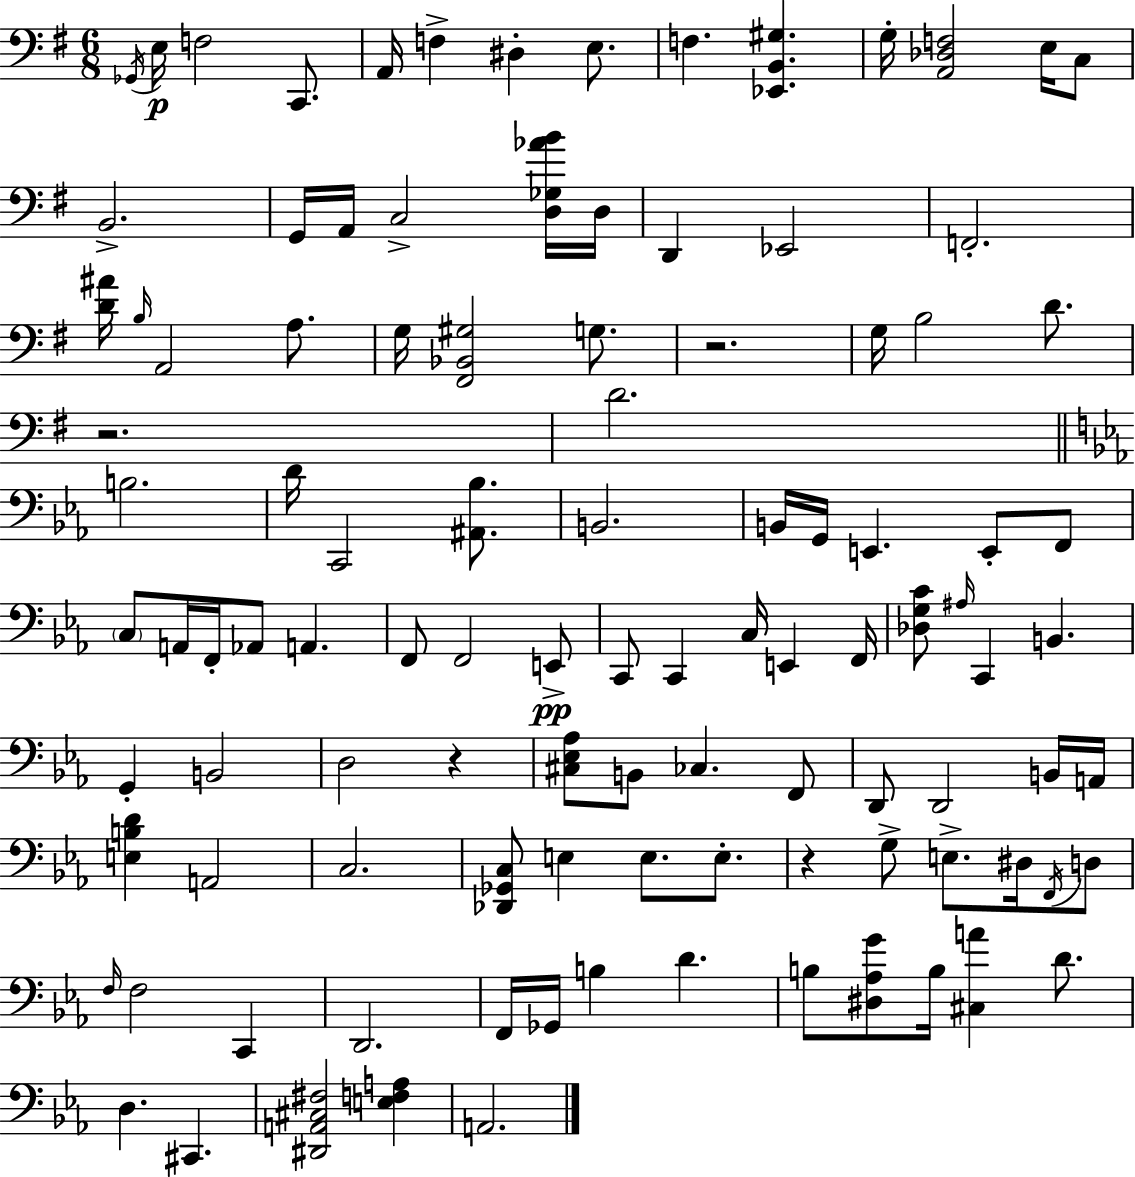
X:1
T:
M:6/8
L:1/8
K:Em clef=bass
{/_G,,/2} !p!E,/2 =F,4 C,,3/2 | A,,/2 !accent!=F,2 .^D,2 E,3/2 | =F,3 [_E,,B,,^G,]3 | .G,/2 [A,,_D,=F,]4 E,/2 C, |
!accent!B,,6 | G,,/2 A,,/2 !accent!C,4 [D,_G,_AB]/2 D,/2 | D,,2 _E,,4 | .=F,,6 |
[D^A]/2 {B,/2} =A,,4 =A,3/2 | G,/2 [F,,_B,,^G,]4 =G,3/2 | z6 | G,/2 B,4 D3/2 |
z6 | D6 ||
K:Eb clef=bass
=B,6 | D/2 C,,4 [^A,,B,]3/2 | =B,,6 | =B,,/2 G,,/2 =E,,3 .=E,, F,, |
C, =A,,/2 .F,,/2 _A,, =A,,3 | F,, F,,4 !pp!!accent!=E,, | C,, C,,2 C,/2 =E,,2 F,,/2 | [_D,G,C] {^A,/2} C,,2 =B,,3 |
.G,,2 =B,,4 | D,4 z2 | [^C,E,A,] =B,, _C,3 F,, | D,, D,,4 =B,,/2 =A,,/2 |
[=E,=B,D]2 =A,,4 | C,6 | [_D,,_G,,C,] =E,2 =E,3/2 .=E,3/2 | z2 !accent!G, !accent!=E,3/2 ^D,/2 {/F,,/2} =D, |
{F,/2} F,4 C,,2 | D,,6 | F,,/2 _G,,/2 =B,2 D3 | =B, [^D,A,G] =B,/2 [^C,=A]2 =D3/2 |
D,3 ^C,,3 | [^D,,=A,,^C,^F,]4 [=E,=F,=A,]2 | =A,,6 |]